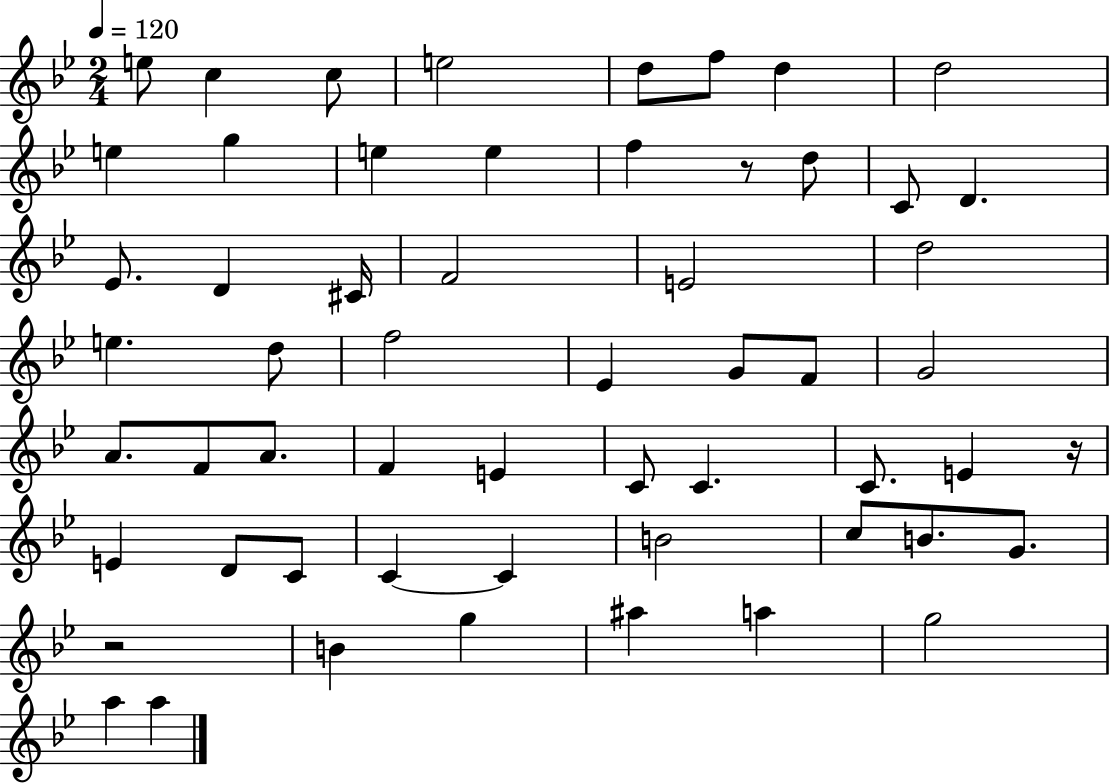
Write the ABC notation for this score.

X:1
T:
M:2/4
L:1/8
Q:1/4=120
K:Bb
=e c2 c | =e4 | d f d2 | d4 |
=e2 g2 | =e2 =e2 | f2 z d | C D3 |
E3/2 D2 ^C/2 | F4 | =E4 | d4 |
=e3 d | f4 | E2 G F | G4 |
A3/2 F A3/2 | F2 =E2 | C C3 | C3/2 =E2 z/2 |
=E2 D C | C2- C2 | =B4 | c =B3/2 G3/2 |
z4 | =B2 g2 | ^a2 =a2 | g4 |
a2 a2 |]